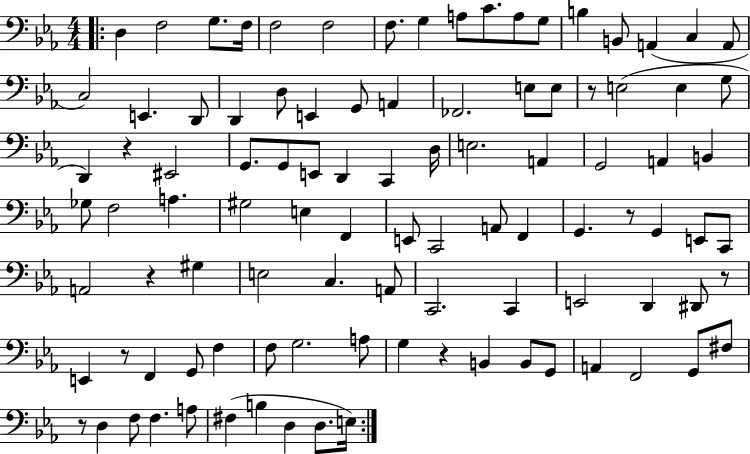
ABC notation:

X:1
T:
M:4/4
L:1/8
K:Eb clef=bass
|: D,2 F,4 G,3/2 F,/2 | F,4 F,4 | F,3/2 G,2 =A, C3/2 =A, G, | =B,2 =B,, (=A,,2 C,2 =A,, |
C,4) =E,,3 D,, | D,,2 D, =E,,2 G,, =A,,2 | _F,,6 =E, =E, | z (=E,4 =E,2 G, |
D,,2) z2 ^E,,4 | G,,3/2 G,, =E,, D,,2 C,,2 D,/2 | =E,6 =A,,2 | G,,4 =A,,2 =B,,2 |
_G, F,4 =A,3 | ^G,4 =E,2 F,,2 | =E,, C,,4 =A,, F,,2 | G,,3 z G,,2 =E,, C,, |
=A,,4 z2 ^G,2 | =E,4 C,3 =A,, | C,,6 C,,2 | =E,,4 D,,2 ^D,, z |
=E,,2 z F,,2 G,, F,2 | F, G,6 =A, | G,2 z2 =B,,2 =B,, G,, | =A,,2 F,,4 G,, ^F, |
z D,2 F, F,3 =A, | (^F,2 =B,2 D,2 D,3/2 =E,/2) :|